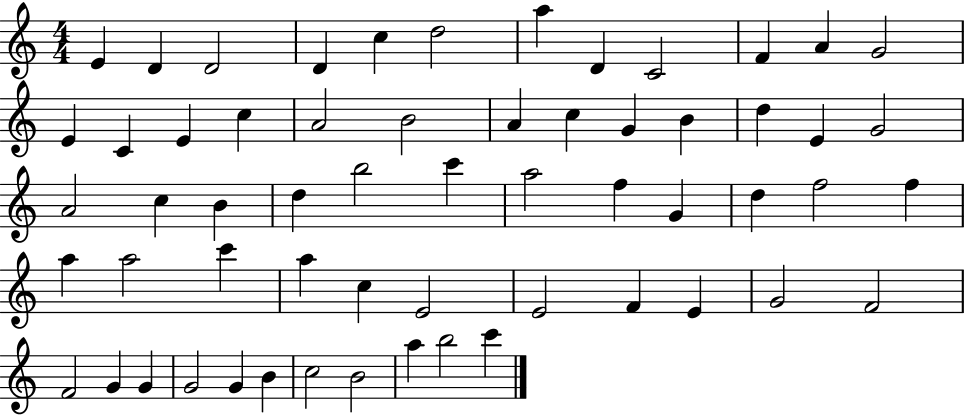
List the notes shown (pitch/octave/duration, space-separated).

E4/q D4/q D4/h D4/q C5/q D5/h A5/q D4/q C4/h F4/q A4/q G4/h E4/q C4/q E4/q C5/q A4/h B4/h A4/q C5/q G4/q B4/q D5/q E4/q G4/h A4/h C5/q B4/q D5/q B5/h C6/q A5/h F5/q G4/q D5/q F5/h F5/q A5/q A5/h C6/q A5/q C5/q E4/h E4/h F4/q E4/q G4/h F4/h F4/h G4/q G4/q G4/h G4/q B4/q C5/h B4/h A5/q B5/h C6/q